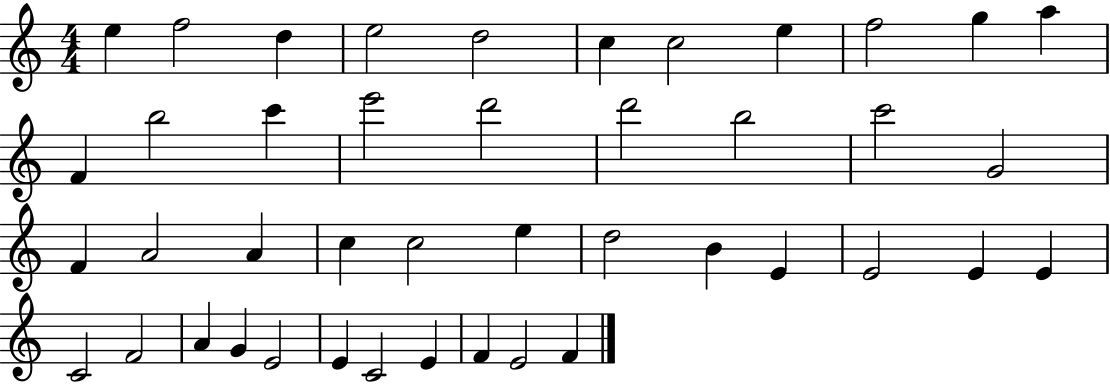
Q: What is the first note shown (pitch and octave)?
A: E5